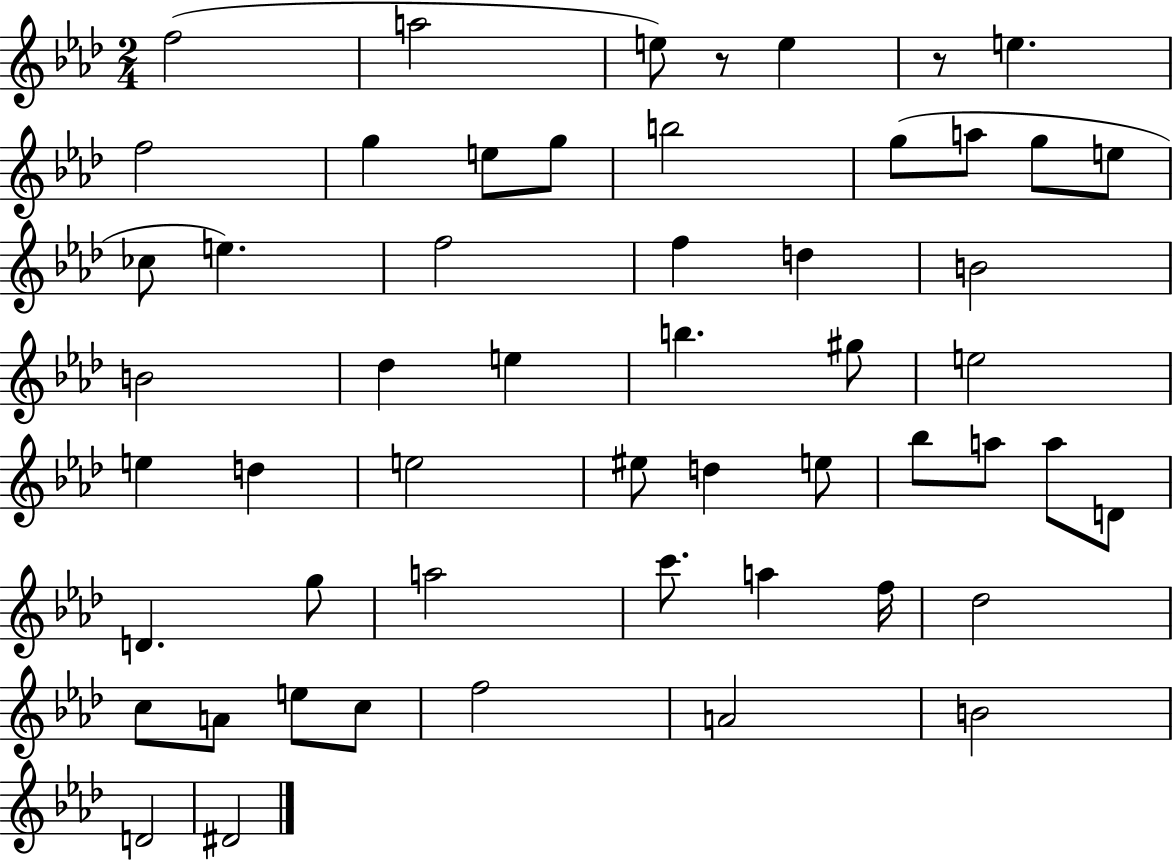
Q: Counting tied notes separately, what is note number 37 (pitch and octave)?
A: D4